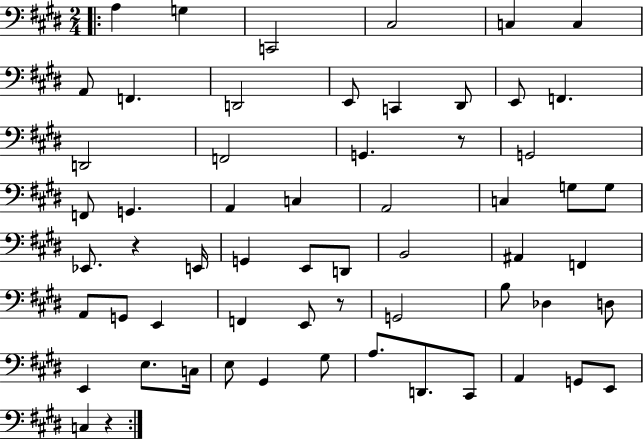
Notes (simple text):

A3/q G3/q C2/h C#3/h C3/q C3/q A2/e F2/q. D2/h E2/e C2/q D#2/e E2/e F2/q. D2/h F2/h G2/q. R/e G2/h F2/e G2/q. A2/q C3/q A2/h C3/q G3/e G3/e Eb2/e. R/q E2/s G2/q E2/e D2/e B2/h A#2/q F2/q A2/e G2/e E2/q F2/q E2/e R/e G2/h B3/e Db3/q D3/e E2/q E3/e. C3/s E3/e G#2/q G#3/e A3/e. D2/e. C#2/e A2/q G2/e E2/e C3/q R/q